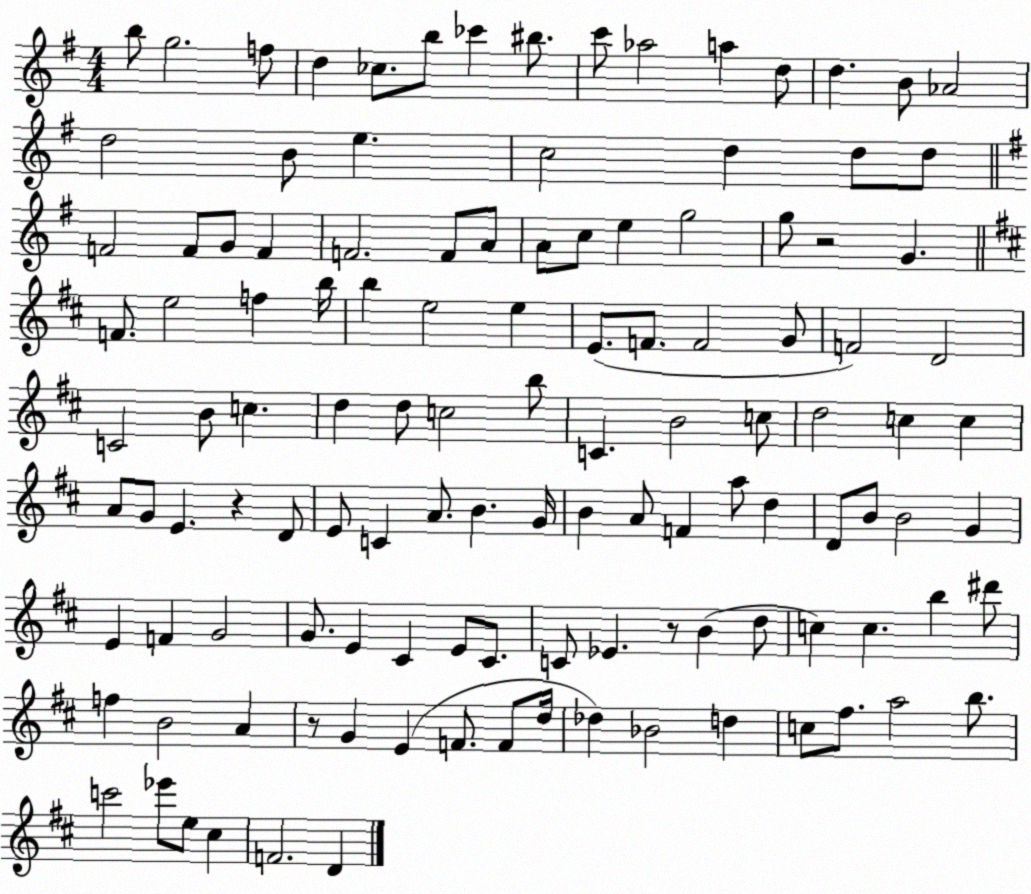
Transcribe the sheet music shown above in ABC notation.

X:1
T:
M:4/4
L:1/8
K:G
b g6 =f | d2 _c3/2 b _c'2 ^b3/2 | c' _a4 =a2 d | d3 B _A4 |
d4 B e3 | c4 d2 d d ||
K:Em
=F4 =F G =F2 | =F6 =F A | A c e2 g4 | g z4 G3 ||
K:D
=F3/2 e4 =f2 b/2 | b2 e4 e2 | (E3/2 =F3/2 =F4 G | =F4) D4 |
=C4 B =c3 | d2 d =c4 b | =C3 B4 =c | d4 =c2 =c2 |
A G E3 z2 D | E =C2 A3/2 B3 G/2 | B2 A =F2 a d2 | D B B4 G2 |
E2 =F2 G4 | G3/2 E2 C2 E C3/2 | =C _E3 z (B2 d | =c2) =c3 b2 ^d' |
=f2 B4 A2 | z G2 (E2 =F3/2 =F d/2 | _d2) _B4 =d2 | =c f3/2 a4 b3/2 |
=c'4 _e' =e ^c2 | =F6 D2 |]